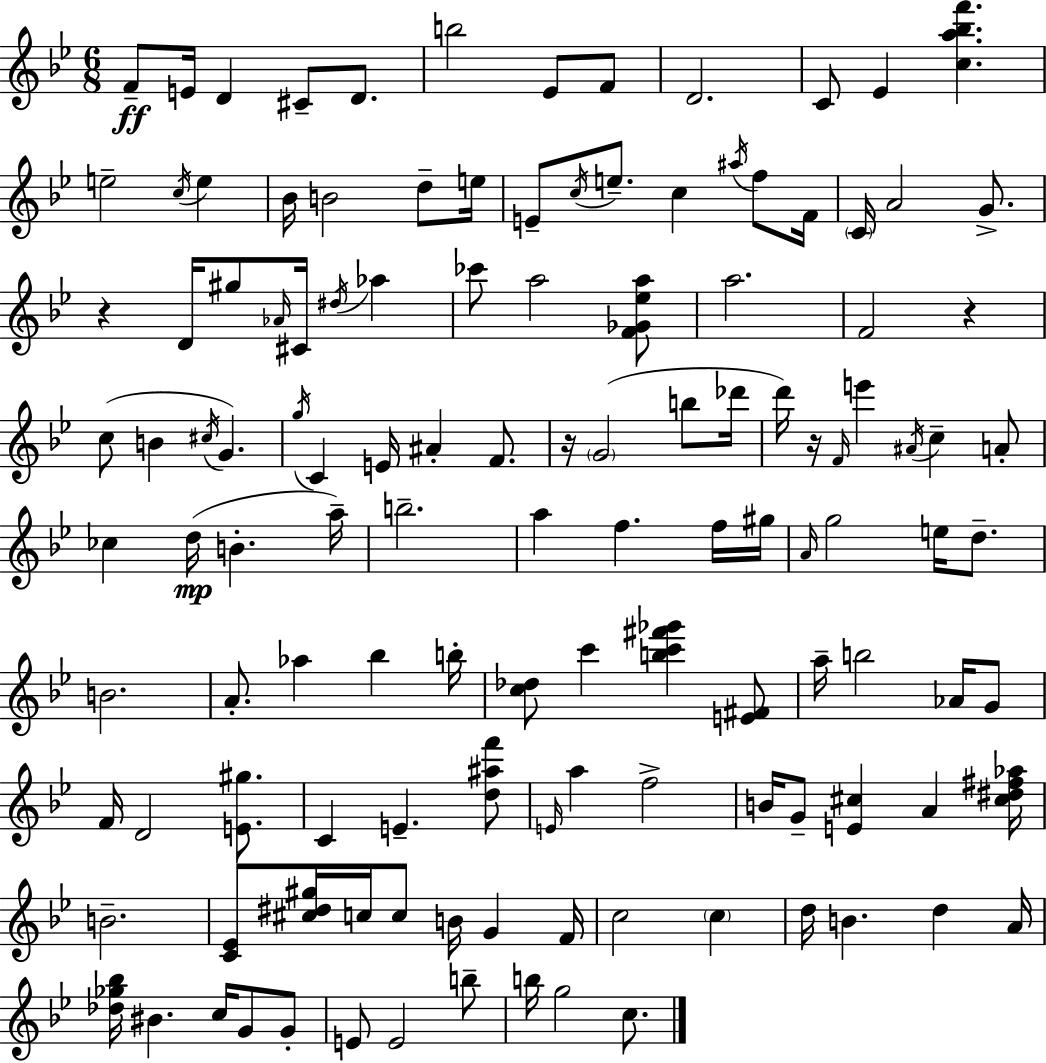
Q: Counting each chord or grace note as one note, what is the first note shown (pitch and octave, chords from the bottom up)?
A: F4